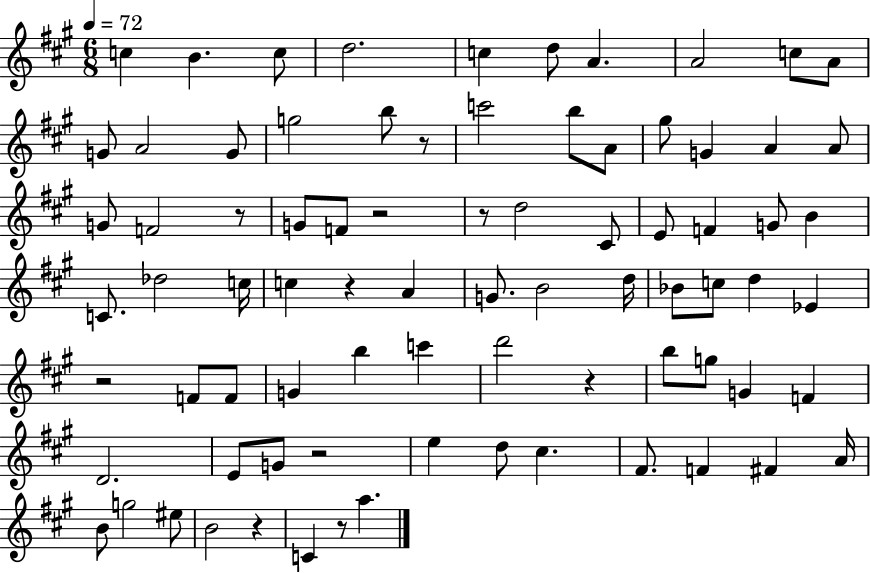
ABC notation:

X:1
T:
M:6/8
L:1/8
Q:1/4=72
K:A
=c2 B3 =c | d6 | =c2 d A3 | A4 =c A |
=G A4 =G | =g4 b z | =c'4 b A | g =G2 A2 A |
=G =F4 z | =G =F z4 | z d4 C | E =F2 =G B2 |
=C3/2 _d4 =c/2 | =c2 z2 A2 | =G3/2 B4 d/2 | _B =c d2 _E2 |
z4 =F =F | =G2 b2 =c'2 | d'4 z2 | b =g =G2 =F2 |
D6 | E =G z4 | e2 d c3 | F3/2 =F2 ^F2 A/2 |
B =g4 ^e | B4 z2 | =C2 z a3 |]